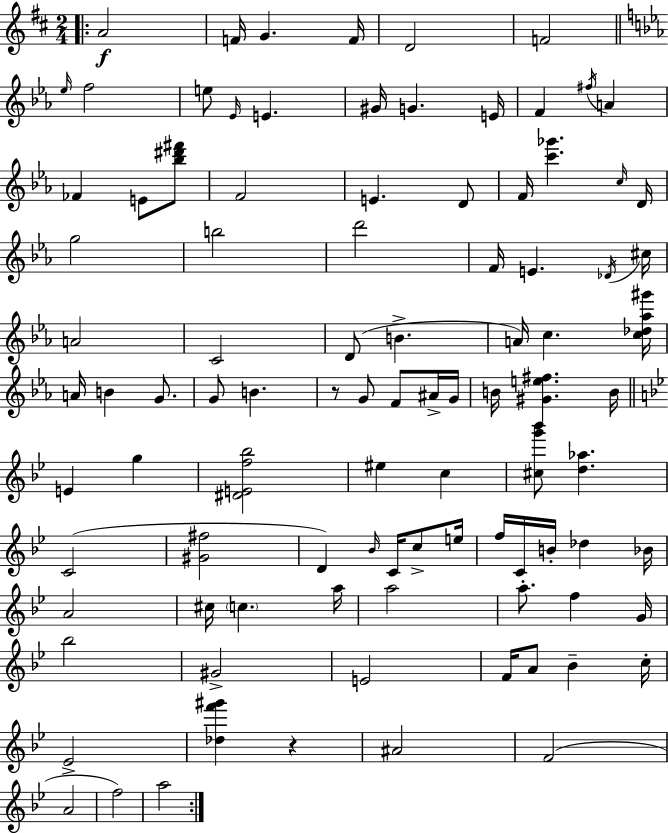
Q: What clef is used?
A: treble